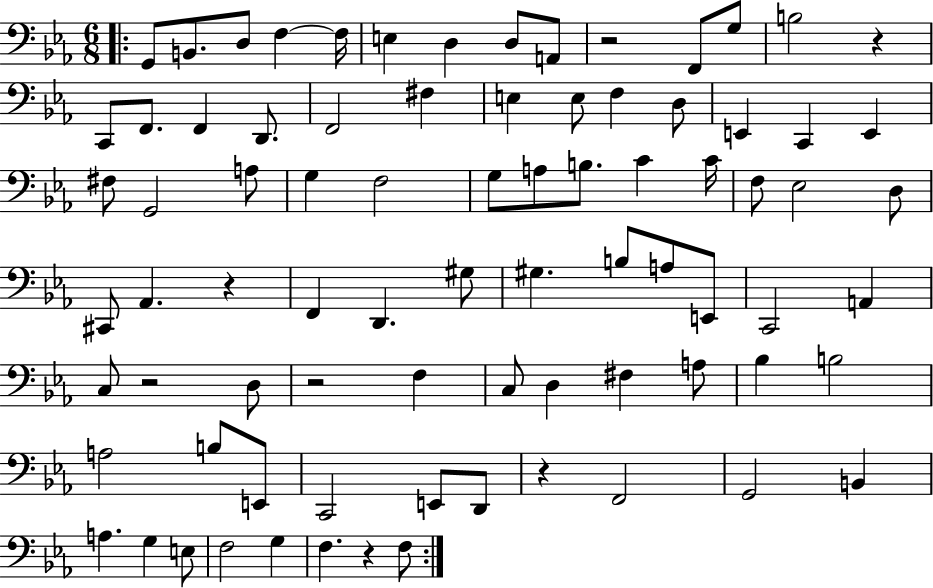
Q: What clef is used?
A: bass